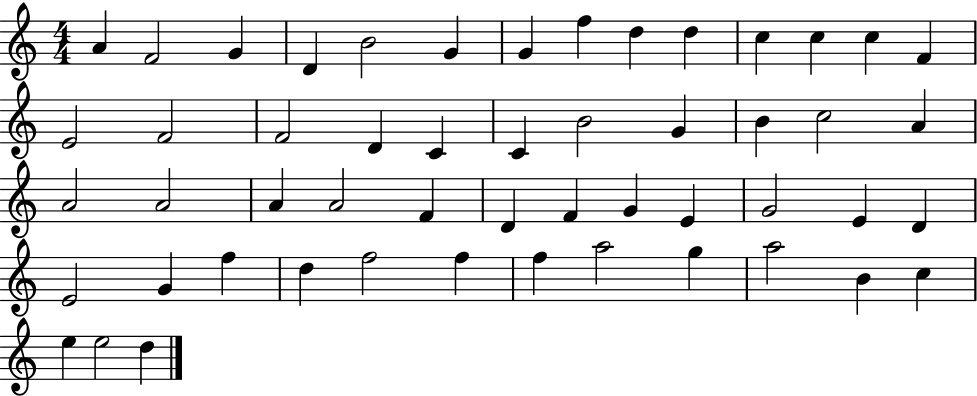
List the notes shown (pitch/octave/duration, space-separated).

A4/q F4/h G4/q D4/q B4/h G4/q G4/q F5/q D5/q D5/q C5/q C5/q C5/q F4/q E4/h F4/h F4/h D4/q C4/q C4/q B4/h G4/q B4/q C5/h A4/q A4/h A4/h A4/q A4/h F4/q D4/q F4/q G4/q E4/q G4/h E4/q D4/q E4/h G4/q F5/q D5/q F5/h F5/q F5/q A5/h G5/q A5/h B4/q C5/q E5/q E5/h D5/q